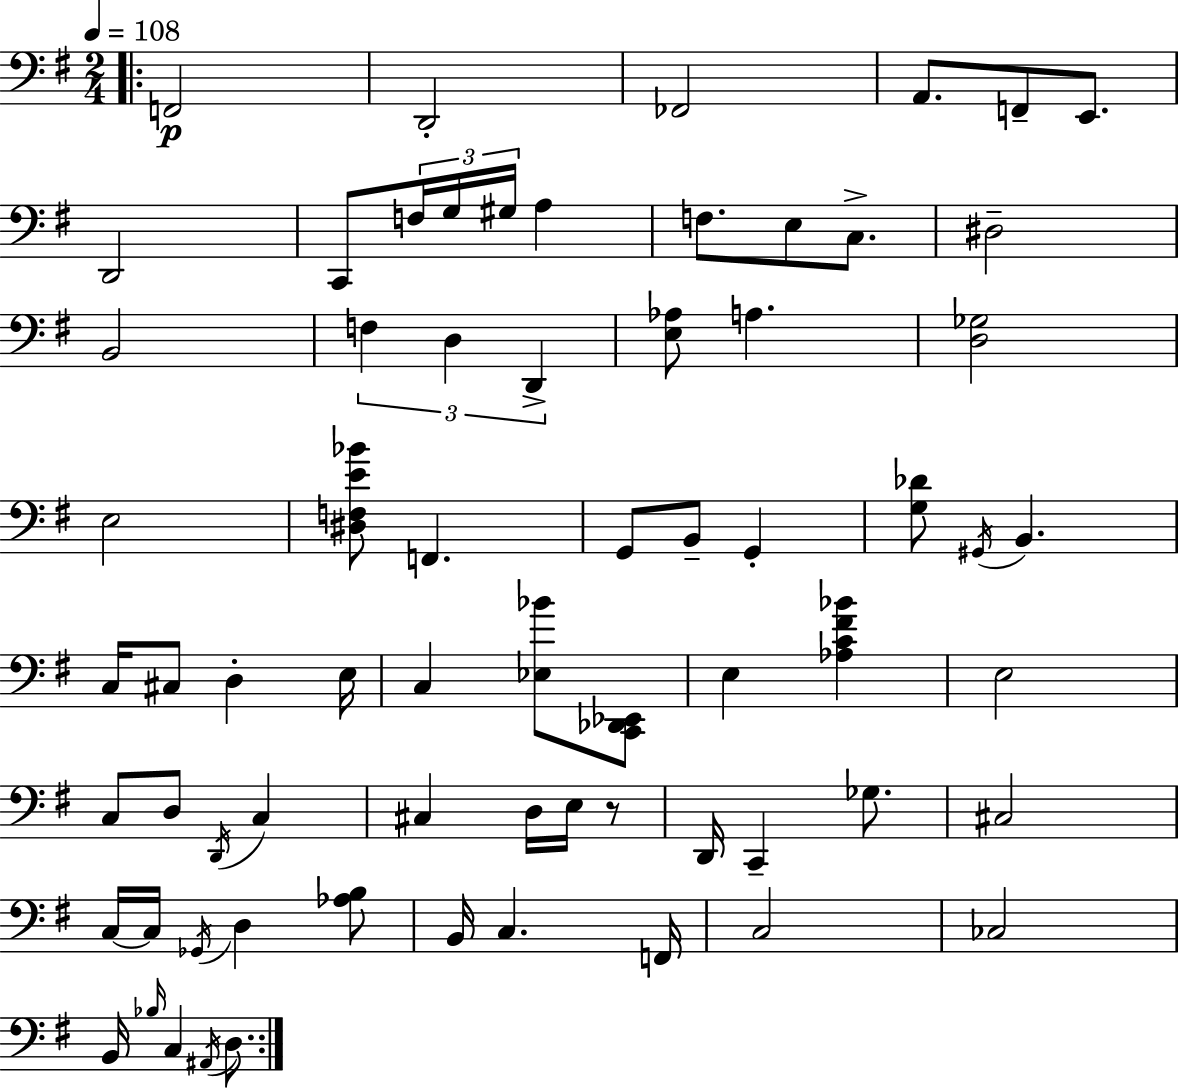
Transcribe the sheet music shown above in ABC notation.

X:1
T:
M:2/4
L:1/8
Q:1/4=108
K:G clef=bass
|: !p!=F,,4 | .D,,4 | _F,,4 | A,,3/2 !tenuto!=F,, E,,3/2 |
D,,4 | C,, (3=F,/2 G,/2 ^G,/2 A,2 | =F,3/2 E, !accent!C,3/2 | !tenuto!^D,4 |
B,,4 | (3=F,2 D,2 !accent!D,,2 | [E,_A,] =A,3 | [D,_G,]4 |
E,4 | [^D,=F,E_B] =F,,3 | G,, !tenuto!B,, .G,,2 | [G,_D] {/^G,,/2} B,,3 |
C,/2 ^C, .D,2 E,/2 | C,2 [_E,_B] [C,,_D,,_E,,] | E,2 [_A,CF_B]2 | E,4 |
C, D, {/D,,/2} C,2 | ^C,2 D,/2 E,/2 z | D,,/2 !tenuto!C,,2 _G,3/2 | ^C,4 |
C,/2- C,/2 {/_G,,/2} D,2 [_A,B,] | B,,/2 C,3 =F,,/2 | C,4 | _C,4 |
B,,/2 {_B,/2} C,2 {/^A,,/2} D,3/2 :|